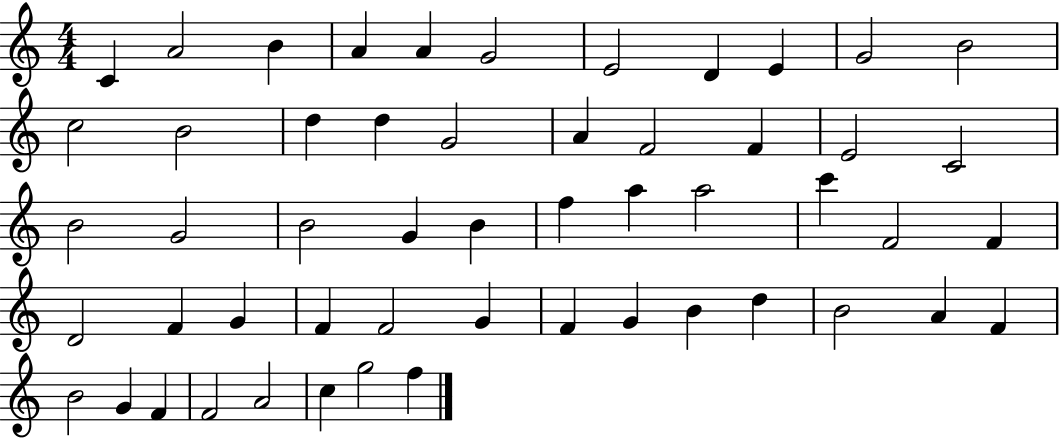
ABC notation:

X:1
T:
M:4/4
L:1/8
K:C
C2 A4 B2 | A2 A2 G4 | E4 D2 E2 | G4 B4 |
c4 B4 | d2 d2 G4 | A2 F4 F2 | E4 C4 |
B4 G4 | B4 G2 B2 | f2 a2 a4 | c'2 F4 F2 |
D4 F2 G2 | F2 F4 G2 | F2 G2 B2 d2 | B4 A2 F2 |
B4 G2 F2 | F4 A4 | c2 g4 f2 |]